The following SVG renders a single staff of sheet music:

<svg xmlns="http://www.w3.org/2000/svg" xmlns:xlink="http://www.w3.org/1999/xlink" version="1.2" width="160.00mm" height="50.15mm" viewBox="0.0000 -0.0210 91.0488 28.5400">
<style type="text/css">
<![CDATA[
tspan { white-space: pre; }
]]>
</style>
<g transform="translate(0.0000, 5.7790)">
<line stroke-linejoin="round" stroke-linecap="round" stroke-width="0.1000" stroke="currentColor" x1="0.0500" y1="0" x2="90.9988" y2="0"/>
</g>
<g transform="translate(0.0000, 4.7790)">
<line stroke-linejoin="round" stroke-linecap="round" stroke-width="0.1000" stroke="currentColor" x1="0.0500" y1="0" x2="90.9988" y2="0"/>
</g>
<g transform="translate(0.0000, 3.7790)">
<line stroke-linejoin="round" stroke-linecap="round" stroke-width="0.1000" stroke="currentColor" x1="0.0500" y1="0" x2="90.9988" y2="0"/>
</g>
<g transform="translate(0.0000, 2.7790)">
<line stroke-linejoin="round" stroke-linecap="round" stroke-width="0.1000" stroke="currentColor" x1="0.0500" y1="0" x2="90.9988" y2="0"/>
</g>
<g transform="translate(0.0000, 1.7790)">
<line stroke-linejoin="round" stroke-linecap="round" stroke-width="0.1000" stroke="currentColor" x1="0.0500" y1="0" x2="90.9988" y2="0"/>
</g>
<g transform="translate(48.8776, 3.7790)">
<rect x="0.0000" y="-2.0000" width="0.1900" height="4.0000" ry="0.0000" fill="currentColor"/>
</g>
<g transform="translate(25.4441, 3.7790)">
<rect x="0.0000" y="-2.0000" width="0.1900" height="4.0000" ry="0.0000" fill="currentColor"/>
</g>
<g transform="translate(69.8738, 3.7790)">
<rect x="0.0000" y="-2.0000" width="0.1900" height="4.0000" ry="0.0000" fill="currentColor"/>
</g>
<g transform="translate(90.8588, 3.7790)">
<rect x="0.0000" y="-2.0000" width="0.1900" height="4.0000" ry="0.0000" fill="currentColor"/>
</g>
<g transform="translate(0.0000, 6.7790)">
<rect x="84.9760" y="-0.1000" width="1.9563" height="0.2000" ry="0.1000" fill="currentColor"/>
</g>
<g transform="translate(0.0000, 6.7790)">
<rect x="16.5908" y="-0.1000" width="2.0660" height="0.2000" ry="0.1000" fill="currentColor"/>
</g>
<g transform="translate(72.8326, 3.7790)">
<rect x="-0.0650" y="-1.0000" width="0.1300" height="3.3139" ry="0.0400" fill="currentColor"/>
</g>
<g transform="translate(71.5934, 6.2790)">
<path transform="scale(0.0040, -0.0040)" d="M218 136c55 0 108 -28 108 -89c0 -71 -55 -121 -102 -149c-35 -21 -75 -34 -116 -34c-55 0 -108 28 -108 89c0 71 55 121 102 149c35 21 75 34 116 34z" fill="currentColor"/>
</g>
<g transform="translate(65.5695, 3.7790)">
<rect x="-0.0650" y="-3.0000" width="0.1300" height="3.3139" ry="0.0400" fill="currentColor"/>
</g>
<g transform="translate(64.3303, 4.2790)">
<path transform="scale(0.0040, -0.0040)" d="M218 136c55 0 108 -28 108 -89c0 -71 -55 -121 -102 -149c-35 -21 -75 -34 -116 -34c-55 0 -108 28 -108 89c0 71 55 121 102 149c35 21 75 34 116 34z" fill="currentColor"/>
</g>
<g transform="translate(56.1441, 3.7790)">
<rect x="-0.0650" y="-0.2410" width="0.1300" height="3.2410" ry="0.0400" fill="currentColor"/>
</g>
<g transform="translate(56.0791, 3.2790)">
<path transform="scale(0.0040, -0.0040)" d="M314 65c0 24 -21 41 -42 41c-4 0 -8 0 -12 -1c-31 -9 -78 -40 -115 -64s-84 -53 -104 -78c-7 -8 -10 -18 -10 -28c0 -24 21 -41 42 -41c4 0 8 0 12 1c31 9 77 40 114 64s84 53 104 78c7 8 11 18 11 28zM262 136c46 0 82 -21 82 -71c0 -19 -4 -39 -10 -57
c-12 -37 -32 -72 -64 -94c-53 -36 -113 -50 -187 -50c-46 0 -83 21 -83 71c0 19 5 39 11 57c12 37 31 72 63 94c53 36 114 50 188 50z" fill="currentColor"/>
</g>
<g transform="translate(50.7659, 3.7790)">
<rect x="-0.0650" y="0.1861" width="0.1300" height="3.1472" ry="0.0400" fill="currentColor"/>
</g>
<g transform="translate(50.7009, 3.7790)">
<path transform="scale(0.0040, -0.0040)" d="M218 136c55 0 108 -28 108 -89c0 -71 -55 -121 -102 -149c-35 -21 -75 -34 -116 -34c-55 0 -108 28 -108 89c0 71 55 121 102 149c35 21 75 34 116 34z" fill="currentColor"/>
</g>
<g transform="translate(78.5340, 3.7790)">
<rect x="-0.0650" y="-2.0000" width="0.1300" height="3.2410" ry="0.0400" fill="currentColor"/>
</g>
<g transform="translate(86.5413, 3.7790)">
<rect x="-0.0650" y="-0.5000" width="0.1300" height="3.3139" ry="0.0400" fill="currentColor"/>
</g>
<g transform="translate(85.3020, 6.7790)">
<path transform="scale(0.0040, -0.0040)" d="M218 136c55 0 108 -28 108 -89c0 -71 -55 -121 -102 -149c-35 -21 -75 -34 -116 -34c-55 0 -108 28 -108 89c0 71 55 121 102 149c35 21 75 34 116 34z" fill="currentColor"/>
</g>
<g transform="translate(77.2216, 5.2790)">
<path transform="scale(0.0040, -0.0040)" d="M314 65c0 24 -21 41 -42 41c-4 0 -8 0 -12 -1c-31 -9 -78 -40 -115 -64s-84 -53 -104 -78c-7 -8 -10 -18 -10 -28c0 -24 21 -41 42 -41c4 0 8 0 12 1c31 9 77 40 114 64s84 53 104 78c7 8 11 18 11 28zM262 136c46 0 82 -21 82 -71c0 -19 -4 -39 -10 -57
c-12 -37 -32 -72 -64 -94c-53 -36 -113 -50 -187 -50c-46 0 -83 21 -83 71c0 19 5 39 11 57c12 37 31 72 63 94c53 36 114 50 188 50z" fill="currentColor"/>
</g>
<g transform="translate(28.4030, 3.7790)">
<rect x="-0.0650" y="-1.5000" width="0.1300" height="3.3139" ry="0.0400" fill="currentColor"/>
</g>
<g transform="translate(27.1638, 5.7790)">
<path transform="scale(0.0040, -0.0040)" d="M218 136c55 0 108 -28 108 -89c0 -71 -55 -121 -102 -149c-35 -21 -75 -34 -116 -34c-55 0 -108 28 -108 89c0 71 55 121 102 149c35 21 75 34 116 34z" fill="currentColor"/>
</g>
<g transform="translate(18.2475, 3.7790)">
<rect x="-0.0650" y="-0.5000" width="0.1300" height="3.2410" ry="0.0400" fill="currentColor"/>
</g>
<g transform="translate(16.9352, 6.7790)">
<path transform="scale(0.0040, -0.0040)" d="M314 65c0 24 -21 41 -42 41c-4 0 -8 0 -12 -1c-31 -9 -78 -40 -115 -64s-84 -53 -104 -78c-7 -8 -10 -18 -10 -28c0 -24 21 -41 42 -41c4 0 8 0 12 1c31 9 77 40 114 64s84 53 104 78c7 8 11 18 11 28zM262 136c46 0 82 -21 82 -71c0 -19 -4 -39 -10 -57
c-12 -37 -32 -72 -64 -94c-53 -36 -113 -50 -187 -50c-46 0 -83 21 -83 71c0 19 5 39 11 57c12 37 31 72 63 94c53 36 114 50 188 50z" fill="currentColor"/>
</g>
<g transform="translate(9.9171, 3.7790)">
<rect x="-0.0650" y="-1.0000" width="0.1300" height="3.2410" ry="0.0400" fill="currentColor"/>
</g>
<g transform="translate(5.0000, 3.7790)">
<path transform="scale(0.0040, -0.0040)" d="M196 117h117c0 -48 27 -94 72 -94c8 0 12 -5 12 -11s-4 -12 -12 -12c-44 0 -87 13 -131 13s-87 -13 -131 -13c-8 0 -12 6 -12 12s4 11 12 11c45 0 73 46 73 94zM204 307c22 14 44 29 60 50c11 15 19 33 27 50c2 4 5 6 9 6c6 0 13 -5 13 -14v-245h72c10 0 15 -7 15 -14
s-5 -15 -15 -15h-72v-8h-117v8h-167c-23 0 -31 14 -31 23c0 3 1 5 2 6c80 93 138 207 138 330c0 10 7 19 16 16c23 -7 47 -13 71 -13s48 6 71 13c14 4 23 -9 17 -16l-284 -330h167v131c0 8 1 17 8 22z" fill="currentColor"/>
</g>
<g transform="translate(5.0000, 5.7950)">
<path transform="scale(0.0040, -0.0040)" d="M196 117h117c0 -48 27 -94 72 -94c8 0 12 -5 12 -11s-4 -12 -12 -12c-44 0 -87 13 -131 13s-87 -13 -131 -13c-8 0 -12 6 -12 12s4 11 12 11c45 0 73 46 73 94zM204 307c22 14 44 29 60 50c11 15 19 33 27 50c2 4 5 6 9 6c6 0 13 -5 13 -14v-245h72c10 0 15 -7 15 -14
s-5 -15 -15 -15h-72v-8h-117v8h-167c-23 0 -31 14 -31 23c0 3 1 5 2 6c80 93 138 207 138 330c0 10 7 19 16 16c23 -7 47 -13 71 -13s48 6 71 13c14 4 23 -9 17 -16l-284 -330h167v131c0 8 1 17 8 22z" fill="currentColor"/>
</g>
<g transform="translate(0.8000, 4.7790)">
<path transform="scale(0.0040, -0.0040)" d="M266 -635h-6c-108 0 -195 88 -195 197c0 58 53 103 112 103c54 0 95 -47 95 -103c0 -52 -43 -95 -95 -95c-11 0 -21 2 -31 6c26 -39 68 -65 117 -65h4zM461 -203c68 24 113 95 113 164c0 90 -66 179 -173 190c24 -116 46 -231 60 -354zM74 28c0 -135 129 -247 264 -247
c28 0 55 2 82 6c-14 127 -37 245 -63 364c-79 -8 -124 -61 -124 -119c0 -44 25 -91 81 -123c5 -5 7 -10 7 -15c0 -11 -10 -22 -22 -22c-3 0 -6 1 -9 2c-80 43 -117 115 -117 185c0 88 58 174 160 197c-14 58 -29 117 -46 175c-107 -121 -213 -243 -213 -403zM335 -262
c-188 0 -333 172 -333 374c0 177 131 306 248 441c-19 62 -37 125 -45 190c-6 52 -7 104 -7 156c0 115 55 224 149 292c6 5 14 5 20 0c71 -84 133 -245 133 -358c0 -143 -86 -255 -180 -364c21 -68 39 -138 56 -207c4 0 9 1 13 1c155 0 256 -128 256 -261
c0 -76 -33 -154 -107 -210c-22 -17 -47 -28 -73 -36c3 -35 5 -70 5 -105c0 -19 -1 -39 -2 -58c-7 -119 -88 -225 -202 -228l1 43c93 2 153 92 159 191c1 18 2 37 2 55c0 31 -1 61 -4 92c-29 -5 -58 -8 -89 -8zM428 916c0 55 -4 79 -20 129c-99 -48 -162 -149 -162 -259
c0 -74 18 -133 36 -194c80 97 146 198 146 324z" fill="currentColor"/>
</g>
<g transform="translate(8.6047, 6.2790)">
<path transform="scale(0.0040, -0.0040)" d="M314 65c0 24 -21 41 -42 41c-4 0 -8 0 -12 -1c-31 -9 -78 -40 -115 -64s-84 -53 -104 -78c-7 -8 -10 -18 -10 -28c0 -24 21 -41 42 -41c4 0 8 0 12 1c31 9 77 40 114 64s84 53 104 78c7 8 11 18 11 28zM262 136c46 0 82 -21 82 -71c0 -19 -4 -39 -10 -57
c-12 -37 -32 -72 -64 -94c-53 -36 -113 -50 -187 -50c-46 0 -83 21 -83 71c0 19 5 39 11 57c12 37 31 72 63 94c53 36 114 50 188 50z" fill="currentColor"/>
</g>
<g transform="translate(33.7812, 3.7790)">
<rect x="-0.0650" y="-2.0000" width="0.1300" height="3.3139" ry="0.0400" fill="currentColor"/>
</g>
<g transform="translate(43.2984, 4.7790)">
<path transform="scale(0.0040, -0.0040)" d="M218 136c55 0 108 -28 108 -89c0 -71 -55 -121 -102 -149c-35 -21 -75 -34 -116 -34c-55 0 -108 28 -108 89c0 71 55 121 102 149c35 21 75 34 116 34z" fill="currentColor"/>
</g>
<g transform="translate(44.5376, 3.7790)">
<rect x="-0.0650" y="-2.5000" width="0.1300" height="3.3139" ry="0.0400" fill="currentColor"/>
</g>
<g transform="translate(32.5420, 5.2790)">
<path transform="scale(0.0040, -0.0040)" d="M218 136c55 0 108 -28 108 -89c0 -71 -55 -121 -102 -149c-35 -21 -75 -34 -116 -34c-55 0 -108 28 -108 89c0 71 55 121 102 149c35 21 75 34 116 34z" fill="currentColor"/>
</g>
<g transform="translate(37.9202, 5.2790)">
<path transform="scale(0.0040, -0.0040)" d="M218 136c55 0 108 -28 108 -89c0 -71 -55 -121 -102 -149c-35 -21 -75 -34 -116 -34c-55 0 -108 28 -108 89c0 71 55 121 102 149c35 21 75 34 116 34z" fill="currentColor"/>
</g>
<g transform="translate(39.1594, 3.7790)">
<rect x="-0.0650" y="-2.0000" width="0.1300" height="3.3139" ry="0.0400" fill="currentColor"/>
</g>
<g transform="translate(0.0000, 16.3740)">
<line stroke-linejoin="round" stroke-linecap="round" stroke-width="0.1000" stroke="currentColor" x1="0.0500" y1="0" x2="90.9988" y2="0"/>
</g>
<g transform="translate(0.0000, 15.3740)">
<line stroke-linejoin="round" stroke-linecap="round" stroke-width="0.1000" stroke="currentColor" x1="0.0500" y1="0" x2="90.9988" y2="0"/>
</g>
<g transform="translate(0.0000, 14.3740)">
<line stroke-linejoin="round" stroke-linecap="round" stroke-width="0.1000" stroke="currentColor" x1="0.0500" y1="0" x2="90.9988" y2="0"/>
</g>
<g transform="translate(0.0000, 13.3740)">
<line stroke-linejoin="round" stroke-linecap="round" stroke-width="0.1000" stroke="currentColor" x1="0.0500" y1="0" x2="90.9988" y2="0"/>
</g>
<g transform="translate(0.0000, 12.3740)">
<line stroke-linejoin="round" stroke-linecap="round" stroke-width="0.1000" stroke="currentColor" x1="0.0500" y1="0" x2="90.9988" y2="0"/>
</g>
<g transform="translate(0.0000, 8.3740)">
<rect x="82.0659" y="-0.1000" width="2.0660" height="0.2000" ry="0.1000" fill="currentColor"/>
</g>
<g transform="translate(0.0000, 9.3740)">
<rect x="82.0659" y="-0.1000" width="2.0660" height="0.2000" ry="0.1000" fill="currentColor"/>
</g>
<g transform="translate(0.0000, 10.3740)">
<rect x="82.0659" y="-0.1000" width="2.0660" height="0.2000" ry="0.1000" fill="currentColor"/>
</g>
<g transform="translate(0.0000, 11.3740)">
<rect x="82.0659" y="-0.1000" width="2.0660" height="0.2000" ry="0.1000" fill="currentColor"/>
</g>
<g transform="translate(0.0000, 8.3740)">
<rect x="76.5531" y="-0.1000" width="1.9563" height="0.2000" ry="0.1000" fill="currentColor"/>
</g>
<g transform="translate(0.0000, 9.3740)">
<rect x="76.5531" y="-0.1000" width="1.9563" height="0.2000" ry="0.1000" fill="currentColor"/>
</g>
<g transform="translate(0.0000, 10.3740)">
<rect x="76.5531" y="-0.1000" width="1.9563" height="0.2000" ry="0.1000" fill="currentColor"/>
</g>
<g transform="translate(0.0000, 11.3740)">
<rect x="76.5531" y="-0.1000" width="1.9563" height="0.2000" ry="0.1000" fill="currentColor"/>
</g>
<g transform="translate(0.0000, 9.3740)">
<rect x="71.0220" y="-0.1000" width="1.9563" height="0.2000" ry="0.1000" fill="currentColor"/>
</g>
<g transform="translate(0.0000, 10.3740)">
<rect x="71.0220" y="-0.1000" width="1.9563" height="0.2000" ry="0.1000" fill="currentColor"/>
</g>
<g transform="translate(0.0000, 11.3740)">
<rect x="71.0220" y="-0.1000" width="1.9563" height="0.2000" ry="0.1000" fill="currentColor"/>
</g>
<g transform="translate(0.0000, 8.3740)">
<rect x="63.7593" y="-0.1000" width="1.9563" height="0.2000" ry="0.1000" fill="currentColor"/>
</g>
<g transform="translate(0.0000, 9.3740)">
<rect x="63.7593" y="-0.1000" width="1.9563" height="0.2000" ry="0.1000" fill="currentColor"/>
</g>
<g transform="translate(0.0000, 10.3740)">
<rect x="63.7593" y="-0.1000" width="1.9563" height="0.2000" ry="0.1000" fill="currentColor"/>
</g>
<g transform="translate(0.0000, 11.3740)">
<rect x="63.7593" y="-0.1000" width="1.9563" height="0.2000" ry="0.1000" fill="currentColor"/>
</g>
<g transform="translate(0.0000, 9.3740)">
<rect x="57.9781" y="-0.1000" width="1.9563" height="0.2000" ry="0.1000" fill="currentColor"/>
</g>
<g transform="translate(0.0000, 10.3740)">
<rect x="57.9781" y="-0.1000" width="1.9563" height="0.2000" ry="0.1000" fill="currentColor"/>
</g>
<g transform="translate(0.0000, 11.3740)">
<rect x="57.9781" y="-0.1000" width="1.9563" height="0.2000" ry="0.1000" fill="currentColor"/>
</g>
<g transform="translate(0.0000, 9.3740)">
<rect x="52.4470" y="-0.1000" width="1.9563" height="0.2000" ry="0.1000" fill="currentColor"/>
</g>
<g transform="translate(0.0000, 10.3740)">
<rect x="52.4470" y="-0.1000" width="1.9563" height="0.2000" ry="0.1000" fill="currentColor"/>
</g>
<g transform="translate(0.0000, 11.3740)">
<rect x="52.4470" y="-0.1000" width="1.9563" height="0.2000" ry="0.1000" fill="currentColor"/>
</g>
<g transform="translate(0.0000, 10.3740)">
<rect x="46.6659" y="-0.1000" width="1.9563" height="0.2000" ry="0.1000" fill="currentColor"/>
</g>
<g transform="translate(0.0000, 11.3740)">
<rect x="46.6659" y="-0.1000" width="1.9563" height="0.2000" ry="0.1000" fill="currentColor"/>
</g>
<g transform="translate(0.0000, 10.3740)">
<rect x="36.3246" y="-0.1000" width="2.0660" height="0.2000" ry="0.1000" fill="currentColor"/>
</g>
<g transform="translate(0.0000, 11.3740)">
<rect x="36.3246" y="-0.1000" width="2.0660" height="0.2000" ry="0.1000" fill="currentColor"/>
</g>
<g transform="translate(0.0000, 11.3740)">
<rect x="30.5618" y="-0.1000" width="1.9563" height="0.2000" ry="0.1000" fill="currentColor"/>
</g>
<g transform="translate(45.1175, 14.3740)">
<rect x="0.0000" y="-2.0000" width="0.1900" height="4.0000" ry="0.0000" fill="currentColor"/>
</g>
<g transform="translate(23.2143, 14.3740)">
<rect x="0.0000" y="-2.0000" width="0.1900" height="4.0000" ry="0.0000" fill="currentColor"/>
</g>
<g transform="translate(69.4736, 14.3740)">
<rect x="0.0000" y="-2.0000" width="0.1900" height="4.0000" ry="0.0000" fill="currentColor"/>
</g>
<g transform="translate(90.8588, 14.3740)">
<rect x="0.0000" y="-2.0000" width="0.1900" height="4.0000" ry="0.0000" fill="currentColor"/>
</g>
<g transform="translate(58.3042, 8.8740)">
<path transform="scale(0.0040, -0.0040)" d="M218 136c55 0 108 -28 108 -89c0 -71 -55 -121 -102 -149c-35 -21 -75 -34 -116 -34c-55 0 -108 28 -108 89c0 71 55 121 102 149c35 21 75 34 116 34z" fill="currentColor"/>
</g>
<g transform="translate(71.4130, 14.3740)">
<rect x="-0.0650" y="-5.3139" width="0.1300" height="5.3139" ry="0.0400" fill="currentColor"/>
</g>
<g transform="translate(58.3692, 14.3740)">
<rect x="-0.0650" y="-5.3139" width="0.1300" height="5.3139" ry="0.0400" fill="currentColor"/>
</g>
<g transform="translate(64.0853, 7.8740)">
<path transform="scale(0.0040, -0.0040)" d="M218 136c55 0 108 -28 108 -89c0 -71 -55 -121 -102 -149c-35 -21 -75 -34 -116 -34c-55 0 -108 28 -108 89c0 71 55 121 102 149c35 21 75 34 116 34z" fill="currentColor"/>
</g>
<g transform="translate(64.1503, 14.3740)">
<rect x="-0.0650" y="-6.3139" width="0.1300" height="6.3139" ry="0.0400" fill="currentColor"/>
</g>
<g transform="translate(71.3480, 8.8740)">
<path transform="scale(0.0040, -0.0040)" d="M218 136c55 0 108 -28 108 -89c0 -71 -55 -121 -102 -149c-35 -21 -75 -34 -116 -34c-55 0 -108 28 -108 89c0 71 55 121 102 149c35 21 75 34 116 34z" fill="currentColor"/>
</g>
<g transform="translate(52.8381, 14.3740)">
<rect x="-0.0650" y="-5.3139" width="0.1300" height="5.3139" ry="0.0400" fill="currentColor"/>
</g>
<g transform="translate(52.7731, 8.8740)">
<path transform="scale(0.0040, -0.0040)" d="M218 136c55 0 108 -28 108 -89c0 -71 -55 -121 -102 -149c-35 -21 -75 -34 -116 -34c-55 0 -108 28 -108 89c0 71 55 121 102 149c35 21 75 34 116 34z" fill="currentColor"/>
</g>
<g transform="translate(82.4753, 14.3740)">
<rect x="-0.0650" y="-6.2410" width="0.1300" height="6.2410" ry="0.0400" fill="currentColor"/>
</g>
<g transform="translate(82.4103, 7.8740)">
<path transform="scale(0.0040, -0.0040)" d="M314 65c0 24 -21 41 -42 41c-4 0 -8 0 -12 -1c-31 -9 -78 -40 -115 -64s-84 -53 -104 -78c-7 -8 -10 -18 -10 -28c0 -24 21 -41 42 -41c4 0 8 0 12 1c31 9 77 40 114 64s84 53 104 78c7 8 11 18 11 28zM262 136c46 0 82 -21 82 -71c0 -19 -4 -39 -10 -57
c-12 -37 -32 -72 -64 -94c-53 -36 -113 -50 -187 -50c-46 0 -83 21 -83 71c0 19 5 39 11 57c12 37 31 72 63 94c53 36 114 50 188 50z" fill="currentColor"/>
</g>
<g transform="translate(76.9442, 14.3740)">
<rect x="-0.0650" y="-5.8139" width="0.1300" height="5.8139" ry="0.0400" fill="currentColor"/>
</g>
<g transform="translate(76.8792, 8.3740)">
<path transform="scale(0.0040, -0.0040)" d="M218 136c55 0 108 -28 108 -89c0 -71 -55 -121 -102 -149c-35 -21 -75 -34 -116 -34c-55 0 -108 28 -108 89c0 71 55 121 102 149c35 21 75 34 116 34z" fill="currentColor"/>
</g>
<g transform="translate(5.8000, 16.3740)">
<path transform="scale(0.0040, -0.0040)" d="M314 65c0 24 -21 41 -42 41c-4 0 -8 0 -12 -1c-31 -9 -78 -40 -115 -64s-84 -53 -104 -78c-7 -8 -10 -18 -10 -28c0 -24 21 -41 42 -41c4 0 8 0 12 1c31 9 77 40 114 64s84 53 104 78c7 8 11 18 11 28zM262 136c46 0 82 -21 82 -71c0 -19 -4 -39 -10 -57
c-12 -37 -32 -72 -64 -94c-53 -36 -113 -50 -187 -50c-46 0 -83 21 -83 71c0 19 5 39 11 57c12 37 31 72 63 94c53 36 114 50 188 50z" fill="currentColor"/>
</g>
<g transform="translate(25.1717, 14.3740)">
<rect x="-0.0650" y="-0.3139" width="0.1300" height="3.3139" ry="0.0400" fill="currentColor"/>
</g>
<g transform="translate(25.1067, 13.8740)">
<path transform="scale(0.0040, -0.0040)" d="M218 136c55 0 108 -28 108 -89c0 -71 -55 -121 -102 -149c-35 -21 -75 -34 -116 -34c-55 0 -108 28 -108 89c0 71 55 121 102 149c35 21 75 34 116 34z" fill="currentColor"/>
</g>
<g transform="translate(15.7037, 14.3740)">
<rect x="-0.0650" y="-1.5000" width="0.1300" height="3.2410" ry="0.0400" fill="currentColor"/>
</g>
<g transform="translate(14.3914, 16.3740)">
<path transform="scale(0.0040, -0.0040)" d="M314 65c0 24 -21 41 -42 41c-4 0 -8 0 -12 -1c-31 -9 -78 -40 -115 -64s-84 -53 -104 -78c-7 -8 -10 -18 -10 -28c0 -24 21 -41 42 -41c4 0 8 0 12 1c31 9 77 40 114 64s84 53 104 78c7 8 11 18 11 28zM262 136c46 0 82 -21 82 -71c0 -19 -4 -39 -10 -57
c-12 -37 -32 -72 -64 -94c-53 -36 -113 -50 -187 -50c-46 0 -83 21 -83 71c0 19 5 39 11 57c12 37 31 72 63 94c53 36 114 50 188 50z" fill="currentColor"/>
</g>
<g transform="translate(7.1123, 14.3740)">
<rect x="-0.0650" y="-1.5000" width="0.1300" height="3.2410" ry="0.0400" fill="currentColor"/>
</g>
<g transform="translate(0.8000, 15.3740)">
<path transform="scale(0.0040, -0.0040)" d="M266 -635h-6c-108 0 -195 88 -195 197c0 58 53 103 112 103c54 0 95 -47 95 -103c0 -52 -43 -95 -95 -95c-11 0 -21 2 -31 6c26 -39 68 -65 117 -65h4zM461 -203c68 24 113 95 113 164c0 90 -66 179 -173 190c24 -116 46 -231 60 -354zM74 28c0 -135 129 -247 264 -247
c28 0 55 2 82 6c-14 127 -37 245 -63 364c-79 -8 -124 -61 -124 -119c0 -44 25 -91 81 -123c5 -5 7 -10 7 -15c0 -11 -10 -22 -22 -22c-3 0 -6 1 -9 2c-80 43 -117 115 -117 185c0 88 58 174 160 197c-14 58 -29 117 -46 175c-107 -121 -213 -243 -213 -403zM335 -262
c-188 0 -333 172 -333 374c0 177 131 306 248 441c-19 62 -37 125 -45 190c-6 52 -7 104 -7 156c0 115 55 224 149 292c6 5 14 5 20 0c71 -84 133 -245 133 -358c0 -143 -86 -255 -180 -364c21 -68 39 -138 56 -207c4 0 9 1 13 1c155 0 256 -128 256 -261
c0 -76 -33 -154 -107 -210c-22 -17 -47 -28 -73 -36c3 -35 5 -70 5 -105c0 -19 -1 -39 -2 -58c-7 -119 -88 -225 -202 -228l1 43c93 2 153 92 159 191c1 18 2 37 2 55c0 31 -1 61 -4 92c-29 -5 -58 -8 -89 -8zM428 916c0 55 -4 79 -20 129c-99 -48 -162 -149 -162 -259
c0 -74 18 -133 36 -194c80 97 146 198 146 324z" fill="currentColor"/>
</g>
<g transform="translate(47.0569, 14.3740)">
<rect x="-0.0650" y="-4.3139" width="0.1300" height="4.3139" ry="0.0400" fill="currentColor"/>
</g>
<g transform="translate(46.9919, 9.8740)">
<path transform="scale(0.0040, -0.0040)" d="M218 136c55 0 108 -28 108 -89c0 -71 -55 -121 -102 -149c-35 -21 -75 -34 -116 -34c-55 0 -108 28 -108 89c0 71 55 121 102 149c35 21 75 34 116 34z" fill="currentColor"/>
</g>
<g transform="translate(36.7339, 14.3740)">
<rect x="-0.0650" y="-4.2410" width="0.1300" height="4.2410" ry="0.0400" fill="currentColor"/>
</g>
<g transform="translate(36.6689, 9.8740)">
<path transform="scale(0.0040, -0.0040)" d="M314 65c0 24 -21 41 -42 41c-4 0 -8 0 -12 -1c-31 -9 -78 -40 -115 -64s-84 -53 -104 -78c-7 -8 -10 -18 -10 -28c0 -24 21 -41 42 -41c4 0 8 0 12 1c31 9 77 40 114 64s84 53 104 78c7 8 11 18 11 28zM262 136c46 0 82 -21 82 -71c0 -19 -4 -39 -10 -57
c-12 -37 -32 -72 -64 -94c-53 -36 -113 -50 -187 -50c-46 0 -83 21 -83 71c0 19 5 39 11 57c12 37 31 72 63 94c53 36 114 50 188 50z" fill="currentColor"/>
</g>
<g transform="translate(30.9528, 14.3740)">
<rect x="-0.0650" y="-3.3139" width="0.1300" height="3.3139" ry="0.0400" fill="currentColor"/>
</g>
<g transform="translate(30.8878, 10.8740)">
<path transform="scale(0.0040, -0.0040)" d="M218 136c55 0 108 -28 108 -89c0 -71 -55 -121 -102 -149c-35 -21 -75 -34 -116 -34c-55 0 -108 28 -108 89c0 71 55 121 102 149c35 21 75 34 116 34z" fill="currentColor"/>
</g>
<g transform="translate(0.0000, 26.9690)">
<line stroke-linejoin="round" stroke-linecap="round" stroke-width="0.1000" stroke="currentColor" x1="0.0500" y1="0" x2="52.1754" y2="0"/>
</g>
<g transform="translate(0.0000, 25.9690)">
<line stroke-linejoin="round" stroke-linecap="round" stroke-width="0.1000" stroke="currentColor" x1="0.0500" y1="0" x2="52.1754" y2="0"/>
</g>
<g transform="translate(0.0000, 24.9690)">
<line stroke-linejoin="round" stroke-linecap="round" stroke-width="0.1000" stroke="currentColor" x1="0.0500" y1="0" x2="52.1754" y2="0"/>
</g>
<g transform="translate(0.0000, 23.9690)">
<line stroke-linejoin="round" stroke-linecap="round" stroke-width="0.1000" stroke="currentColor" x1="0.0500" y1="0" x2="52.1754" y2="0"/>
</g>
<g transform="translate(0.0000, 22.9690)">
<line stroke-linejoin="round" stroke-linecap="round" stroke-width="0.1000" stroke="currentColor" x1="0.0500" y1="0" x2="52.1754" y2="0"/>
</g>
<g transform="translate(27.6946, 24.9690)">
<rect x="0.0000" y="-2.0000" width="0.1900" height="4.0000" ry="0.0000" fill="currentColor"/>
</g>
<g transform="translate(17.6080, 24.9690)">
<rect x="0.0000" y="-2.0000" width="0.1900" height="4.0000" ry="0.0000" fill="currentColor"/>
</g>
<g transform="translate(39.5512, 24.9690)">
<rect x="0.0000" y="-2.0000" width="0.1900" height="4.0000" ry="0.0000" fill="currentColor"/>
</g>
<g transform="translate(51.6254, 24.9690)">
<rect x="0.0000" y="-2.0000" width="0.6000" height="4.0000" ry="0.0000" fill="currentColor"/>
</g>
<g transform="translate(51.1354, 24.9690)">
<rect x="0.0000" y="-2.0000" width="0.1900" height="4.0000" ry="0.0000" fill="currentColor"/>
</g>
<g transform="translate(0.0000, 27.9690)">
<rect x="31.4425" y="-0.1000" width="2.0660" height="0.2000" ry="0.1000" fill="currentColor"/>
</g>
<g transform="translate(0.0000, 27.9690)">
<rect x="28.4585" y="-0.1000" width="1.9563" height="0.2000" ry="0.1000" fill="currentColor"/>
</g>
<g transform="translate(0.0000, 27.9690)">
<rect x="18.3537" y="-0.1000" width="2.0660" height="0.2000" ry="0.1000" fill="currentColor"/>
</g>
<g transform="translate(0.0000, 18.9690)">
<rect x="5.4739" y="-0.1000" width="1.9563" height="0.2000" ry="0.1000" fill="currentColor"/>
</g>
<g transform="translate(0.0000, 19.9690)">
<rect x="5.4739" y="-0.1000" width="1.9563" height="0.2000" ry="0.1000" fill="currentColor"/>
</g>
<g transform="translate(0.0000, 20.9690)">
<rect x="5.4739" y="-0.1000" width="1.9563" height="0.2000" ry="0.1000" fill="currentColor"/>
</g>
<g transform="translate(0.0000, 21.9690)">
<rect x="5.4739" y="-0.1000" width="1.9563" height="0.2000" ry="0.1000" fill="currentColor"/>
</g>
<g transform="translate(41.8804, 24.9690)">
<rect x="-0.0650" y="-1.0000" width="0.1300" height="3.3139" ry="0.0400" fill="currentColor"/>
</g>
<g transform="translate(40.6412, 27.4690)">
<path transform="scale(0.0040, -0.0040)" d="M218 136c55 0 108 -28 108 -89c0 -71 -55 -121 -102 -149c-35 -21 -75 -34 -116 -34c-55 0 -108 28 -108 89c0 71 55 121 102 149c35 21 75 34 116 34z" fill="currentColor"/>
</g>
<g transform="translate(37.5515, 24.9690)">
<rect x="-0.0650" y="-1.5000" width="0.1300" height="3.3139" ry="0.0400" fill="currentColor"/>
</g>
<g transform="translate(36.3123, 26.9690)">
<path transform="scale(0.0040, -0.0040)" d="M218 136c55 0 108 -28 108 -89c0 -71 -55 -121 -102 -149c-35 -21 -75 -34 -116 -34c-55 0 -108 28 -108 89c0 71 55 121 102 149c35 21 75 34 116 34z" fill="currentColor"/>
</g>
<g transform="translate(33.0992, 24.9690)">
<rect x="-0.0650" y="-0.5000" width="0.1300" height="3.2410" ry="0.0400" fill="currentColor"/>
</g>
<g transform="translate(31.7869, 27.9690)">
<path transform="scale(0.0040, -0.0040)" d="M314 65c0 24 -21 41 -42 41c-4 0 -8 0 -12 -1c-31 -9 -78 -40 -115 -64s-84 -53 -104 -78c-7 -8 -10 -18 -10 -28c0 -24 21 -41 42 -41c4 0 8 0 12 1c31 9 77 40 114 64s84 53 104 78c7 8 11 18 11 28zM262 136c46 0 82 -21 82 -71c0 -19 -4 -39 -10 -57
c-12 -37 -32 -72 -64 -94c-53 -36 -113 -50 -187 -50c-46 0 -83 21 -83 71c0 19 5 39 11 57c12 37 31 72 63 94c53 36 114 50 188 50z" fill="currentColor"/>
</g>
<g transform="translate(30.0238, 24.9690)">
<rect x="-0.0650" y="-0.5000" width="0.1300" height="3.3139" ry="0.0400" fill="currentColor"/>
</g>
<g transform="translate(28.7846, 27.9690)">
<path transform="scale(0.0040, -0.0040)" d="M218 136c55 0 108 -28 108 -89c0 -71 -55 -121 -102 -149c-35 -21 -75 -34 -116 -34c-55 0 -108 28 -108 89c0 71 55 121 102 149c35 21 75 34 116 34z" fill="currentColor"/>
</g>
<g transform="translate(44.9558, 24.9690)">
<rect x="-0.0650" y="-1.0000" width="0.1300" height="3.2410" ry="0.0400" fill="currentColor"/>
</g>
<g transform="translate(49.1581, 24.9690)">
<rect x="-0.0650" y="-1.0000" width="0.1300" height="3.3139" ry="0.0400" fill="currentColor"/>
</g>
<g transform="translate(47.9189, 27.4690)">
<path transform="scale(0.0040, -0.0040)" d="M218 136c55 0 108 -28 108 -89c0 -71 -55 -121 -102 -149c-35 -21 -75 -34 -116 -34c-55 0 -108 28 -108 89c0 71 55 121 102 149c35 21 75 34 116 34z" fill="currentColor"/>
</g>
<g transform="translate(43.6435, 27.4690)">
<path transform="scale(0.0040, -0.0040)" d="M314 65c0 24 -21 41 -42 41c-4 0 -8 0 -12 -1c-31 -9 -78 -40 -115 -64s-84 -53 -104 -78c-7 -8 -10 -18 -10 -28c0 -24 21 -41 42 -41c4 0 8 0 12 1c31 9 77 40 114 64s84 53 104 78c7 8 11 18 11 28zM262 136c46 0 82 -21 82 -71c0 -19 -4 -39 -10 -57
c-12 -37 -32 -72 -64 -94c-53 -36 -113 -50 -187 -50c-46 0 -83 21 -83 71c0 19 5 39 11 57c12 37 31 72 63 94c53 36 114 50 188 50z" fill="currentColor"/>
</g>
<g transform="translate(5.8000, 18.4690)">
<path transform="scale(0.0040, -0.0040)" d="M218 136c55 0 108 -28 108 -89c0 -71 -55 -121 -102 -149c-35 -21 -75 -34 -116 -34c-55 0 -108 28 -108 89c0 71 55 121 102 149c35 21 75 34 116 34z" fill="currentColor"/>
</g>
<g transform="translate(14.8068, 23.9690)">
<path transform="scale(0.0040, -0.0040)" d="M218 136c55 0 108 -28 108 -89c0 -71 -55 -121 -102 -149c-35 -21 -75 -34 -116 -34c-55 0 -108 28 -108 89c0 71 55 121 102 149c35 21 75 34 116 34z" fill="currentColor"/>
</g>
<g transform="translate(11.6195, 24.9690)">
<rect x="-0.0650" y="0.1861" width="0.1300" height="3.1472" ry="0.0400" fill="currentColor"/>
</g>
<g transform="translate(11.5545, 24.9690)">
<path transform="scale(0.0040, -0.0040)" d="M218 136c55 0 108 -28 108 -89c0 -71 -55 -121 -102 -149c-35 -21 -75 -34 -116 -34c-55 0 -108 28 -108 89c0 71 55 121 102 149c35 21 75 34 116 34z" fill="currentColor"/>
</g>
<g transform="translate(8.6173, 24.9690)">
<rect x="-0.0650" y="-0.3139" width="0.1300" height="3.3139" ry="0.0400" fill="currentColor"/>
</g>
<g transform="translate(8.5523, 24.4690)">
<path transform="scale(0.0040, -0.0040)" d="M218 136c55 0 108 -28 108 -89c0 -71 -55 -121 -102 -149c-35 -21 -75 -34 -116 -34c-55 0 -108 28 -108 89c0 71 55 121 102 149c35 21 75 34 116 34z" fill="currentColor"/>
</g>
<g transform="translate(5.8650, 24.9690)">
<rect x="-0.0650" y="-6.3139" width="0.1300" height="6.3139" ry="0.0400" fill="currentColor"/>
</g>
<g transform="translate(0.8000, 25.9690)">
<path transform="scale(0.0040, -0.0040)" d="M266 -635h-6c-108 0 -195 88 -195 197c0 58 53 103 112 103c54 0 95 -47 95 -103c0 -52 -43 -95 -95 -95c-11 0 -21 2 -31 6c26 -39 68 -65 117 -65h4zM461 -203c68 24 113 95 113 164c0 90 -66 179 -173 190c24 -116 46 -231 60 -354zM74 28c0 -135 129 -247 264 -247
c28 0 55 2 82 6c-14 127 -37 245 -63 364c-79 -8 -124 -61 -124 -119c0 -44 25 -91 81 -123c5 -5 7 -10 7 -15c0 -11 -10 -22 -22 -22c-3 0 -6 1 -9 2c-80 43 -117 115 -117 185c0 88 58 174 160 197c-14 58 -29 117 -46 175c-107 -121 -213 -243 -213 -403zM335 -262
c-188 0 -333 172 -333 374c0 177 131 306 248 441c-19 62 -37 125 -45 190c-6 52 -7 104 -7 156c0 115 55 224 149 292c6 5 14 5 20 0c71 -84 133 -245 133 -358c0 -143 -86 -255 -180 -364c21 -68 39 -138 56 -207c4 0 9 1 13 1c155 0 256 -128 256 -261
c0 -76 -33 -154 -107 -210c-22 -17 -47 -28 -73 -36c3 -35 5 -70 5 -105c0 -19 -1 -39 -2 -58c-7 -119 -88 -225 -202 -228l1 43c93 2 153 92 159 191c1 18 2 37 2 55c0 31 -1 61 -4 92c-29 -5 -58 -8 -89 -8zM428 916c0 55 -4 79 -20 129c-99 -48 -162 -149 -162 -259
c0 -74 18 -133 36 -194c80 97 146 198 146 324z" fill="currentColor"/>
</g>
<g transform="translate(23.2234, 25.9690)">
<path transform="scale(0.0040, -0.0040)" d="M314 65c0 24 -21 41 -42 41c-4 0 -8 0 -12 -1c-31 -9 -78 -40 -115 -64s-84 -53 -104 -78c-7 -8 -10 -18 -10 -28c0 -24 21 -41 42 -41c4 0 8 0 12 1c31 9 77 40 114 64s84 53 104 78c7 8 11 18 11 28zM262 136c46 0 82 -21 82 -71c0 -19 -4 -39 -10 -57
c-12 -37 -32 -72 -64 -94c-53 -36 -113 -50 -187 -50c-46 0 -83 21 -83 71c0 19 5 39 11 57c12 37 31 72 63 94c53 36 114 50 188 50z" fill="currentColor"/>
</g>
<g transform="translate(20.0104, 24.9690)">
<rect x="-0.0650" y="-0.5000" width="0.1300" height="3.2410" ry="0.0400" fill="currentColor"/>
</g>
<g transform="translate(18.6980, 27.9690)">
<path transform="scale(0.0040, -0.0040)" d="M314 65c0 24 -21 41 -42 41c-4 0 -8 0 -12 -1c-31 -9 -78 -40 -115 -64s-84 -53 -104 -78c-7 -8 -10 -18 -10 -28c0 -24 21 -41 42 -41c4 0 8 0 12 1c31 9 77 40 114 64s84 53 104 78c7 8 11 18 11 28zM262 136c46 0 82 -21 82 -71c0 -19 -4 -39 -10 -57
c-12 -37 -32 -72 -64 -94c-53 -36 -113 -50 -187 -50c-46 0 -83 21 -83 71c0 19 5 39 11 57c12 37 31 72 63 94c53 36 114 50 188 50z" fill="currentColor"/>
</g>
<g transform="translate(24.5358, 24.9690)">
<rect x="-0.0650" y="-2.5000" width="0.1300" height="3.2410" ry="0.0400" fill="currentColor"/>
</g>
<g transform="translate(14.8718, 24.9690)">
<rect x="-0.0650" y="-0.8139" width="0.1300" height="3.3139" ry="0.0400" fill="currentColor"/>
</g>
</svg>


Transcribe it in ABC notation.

X:1
T:
M:4/4
L:1/8
K:C
D4 C4 | E2 F2 F2 G2 | B2 c4 A2 | D2 F4 C2 |
E4 E4 | c2 b2 d'4 | d'2 f'2 f'2 a'2 | f'2 g'2 a'4 |
a'2 c2 B2 d2 | C4 G4 | C2 C4 E2 | D2 D4 D2 |]